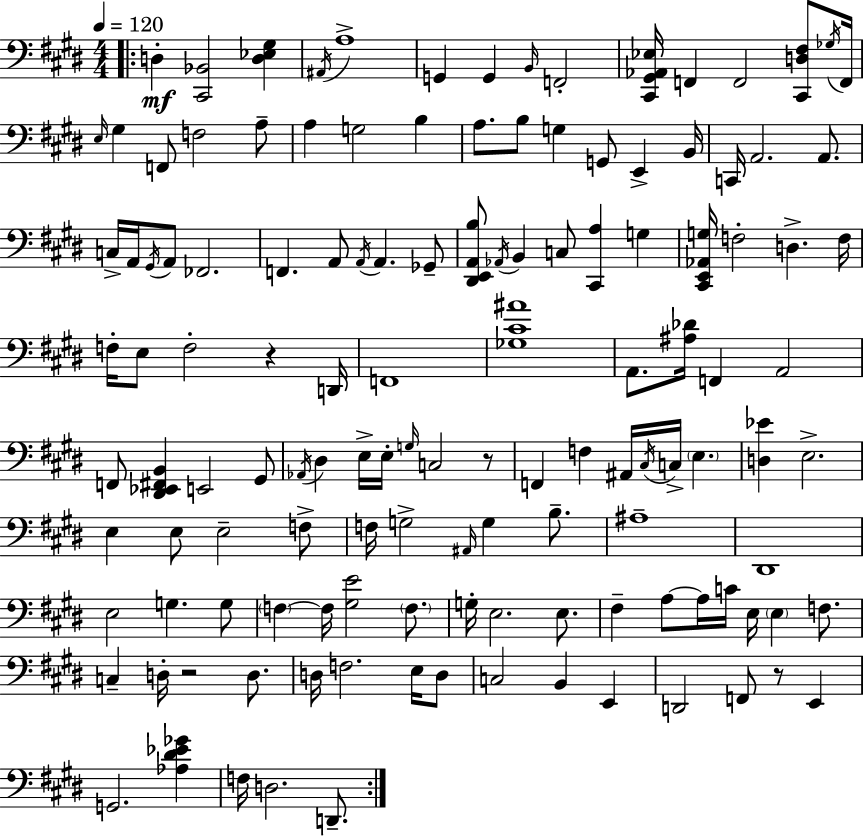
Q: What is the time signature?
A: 4/4